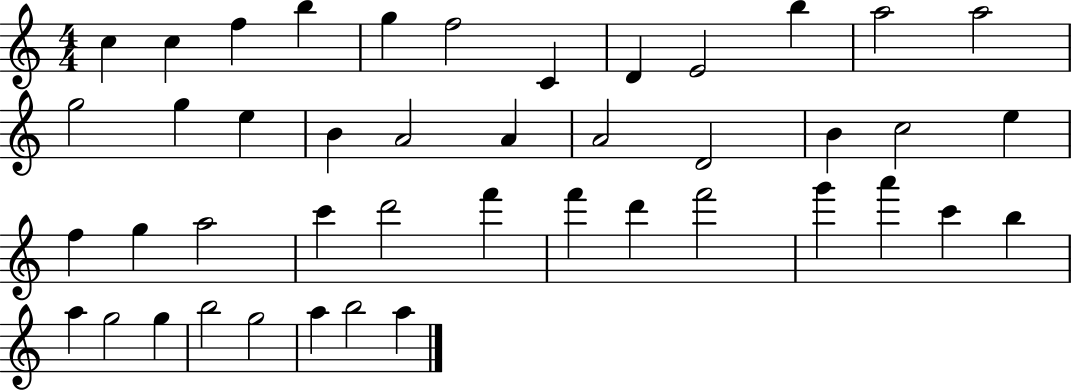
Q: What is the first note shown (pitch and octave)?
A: C5